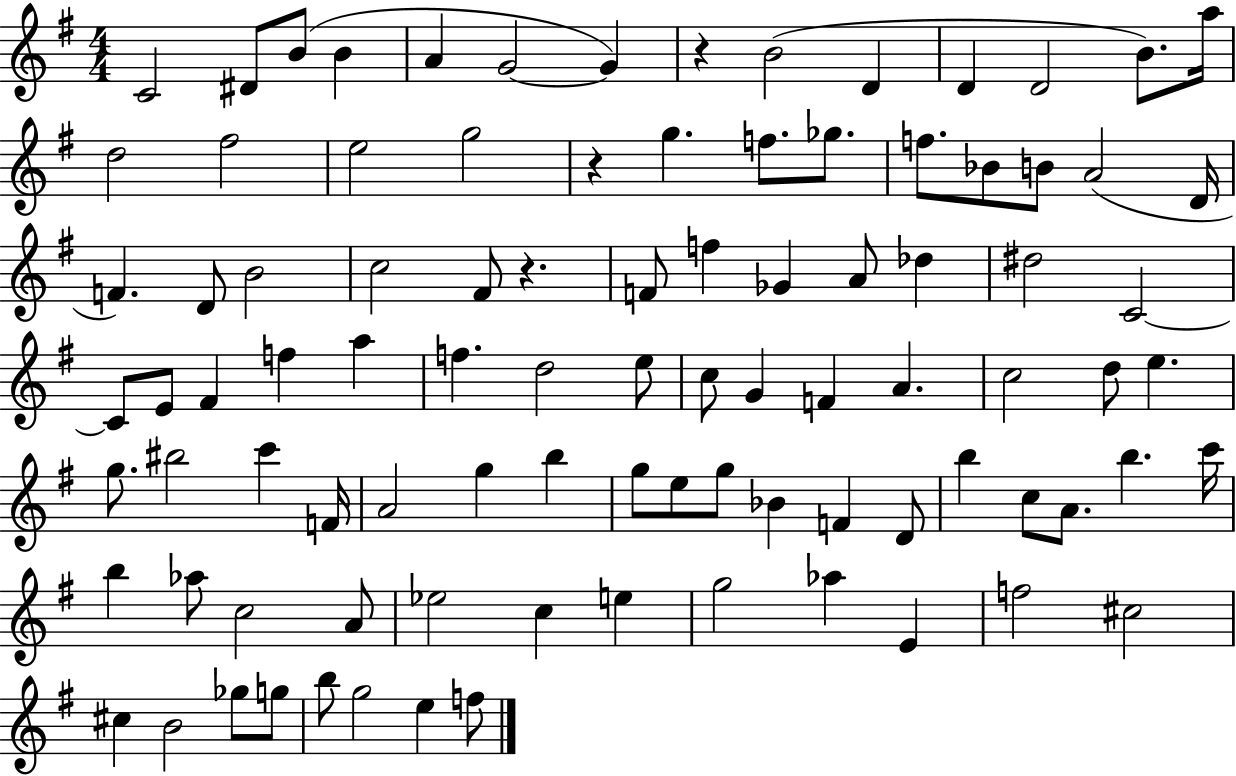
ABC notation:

X:1
T:
M:4/4
L:1/8
K:G
C4 ^D (B B2 | A2 G4- G2) | z2 (B4 D2 | D2 D4 B3/2) a/2 |
d4 f4 | e4 g4 | z2 g3 =f3/2 _g3/2 | =f3/2 _B =B (A4 D/2 |
=F3) D B4 | c4 F z3 | =F =f2 _G2 A _d2 | ^d4 C4- |
C E F2 =f2 a2 | =f3 d4 e | c G2 =F2 A3 | c4 d e3 |
g3/2 ^b4 c'2 =F/2 | A4 g2 b2 | g e g _B2 =F2 D | b2 c A3/2 b3 c'/2 |
b2 _a c4 =A | _e4 c2 =e2 | g4 _a2 E2 | =f4 ^c4 |
^c2 B4 _g =g | b g4 e2 =f |]